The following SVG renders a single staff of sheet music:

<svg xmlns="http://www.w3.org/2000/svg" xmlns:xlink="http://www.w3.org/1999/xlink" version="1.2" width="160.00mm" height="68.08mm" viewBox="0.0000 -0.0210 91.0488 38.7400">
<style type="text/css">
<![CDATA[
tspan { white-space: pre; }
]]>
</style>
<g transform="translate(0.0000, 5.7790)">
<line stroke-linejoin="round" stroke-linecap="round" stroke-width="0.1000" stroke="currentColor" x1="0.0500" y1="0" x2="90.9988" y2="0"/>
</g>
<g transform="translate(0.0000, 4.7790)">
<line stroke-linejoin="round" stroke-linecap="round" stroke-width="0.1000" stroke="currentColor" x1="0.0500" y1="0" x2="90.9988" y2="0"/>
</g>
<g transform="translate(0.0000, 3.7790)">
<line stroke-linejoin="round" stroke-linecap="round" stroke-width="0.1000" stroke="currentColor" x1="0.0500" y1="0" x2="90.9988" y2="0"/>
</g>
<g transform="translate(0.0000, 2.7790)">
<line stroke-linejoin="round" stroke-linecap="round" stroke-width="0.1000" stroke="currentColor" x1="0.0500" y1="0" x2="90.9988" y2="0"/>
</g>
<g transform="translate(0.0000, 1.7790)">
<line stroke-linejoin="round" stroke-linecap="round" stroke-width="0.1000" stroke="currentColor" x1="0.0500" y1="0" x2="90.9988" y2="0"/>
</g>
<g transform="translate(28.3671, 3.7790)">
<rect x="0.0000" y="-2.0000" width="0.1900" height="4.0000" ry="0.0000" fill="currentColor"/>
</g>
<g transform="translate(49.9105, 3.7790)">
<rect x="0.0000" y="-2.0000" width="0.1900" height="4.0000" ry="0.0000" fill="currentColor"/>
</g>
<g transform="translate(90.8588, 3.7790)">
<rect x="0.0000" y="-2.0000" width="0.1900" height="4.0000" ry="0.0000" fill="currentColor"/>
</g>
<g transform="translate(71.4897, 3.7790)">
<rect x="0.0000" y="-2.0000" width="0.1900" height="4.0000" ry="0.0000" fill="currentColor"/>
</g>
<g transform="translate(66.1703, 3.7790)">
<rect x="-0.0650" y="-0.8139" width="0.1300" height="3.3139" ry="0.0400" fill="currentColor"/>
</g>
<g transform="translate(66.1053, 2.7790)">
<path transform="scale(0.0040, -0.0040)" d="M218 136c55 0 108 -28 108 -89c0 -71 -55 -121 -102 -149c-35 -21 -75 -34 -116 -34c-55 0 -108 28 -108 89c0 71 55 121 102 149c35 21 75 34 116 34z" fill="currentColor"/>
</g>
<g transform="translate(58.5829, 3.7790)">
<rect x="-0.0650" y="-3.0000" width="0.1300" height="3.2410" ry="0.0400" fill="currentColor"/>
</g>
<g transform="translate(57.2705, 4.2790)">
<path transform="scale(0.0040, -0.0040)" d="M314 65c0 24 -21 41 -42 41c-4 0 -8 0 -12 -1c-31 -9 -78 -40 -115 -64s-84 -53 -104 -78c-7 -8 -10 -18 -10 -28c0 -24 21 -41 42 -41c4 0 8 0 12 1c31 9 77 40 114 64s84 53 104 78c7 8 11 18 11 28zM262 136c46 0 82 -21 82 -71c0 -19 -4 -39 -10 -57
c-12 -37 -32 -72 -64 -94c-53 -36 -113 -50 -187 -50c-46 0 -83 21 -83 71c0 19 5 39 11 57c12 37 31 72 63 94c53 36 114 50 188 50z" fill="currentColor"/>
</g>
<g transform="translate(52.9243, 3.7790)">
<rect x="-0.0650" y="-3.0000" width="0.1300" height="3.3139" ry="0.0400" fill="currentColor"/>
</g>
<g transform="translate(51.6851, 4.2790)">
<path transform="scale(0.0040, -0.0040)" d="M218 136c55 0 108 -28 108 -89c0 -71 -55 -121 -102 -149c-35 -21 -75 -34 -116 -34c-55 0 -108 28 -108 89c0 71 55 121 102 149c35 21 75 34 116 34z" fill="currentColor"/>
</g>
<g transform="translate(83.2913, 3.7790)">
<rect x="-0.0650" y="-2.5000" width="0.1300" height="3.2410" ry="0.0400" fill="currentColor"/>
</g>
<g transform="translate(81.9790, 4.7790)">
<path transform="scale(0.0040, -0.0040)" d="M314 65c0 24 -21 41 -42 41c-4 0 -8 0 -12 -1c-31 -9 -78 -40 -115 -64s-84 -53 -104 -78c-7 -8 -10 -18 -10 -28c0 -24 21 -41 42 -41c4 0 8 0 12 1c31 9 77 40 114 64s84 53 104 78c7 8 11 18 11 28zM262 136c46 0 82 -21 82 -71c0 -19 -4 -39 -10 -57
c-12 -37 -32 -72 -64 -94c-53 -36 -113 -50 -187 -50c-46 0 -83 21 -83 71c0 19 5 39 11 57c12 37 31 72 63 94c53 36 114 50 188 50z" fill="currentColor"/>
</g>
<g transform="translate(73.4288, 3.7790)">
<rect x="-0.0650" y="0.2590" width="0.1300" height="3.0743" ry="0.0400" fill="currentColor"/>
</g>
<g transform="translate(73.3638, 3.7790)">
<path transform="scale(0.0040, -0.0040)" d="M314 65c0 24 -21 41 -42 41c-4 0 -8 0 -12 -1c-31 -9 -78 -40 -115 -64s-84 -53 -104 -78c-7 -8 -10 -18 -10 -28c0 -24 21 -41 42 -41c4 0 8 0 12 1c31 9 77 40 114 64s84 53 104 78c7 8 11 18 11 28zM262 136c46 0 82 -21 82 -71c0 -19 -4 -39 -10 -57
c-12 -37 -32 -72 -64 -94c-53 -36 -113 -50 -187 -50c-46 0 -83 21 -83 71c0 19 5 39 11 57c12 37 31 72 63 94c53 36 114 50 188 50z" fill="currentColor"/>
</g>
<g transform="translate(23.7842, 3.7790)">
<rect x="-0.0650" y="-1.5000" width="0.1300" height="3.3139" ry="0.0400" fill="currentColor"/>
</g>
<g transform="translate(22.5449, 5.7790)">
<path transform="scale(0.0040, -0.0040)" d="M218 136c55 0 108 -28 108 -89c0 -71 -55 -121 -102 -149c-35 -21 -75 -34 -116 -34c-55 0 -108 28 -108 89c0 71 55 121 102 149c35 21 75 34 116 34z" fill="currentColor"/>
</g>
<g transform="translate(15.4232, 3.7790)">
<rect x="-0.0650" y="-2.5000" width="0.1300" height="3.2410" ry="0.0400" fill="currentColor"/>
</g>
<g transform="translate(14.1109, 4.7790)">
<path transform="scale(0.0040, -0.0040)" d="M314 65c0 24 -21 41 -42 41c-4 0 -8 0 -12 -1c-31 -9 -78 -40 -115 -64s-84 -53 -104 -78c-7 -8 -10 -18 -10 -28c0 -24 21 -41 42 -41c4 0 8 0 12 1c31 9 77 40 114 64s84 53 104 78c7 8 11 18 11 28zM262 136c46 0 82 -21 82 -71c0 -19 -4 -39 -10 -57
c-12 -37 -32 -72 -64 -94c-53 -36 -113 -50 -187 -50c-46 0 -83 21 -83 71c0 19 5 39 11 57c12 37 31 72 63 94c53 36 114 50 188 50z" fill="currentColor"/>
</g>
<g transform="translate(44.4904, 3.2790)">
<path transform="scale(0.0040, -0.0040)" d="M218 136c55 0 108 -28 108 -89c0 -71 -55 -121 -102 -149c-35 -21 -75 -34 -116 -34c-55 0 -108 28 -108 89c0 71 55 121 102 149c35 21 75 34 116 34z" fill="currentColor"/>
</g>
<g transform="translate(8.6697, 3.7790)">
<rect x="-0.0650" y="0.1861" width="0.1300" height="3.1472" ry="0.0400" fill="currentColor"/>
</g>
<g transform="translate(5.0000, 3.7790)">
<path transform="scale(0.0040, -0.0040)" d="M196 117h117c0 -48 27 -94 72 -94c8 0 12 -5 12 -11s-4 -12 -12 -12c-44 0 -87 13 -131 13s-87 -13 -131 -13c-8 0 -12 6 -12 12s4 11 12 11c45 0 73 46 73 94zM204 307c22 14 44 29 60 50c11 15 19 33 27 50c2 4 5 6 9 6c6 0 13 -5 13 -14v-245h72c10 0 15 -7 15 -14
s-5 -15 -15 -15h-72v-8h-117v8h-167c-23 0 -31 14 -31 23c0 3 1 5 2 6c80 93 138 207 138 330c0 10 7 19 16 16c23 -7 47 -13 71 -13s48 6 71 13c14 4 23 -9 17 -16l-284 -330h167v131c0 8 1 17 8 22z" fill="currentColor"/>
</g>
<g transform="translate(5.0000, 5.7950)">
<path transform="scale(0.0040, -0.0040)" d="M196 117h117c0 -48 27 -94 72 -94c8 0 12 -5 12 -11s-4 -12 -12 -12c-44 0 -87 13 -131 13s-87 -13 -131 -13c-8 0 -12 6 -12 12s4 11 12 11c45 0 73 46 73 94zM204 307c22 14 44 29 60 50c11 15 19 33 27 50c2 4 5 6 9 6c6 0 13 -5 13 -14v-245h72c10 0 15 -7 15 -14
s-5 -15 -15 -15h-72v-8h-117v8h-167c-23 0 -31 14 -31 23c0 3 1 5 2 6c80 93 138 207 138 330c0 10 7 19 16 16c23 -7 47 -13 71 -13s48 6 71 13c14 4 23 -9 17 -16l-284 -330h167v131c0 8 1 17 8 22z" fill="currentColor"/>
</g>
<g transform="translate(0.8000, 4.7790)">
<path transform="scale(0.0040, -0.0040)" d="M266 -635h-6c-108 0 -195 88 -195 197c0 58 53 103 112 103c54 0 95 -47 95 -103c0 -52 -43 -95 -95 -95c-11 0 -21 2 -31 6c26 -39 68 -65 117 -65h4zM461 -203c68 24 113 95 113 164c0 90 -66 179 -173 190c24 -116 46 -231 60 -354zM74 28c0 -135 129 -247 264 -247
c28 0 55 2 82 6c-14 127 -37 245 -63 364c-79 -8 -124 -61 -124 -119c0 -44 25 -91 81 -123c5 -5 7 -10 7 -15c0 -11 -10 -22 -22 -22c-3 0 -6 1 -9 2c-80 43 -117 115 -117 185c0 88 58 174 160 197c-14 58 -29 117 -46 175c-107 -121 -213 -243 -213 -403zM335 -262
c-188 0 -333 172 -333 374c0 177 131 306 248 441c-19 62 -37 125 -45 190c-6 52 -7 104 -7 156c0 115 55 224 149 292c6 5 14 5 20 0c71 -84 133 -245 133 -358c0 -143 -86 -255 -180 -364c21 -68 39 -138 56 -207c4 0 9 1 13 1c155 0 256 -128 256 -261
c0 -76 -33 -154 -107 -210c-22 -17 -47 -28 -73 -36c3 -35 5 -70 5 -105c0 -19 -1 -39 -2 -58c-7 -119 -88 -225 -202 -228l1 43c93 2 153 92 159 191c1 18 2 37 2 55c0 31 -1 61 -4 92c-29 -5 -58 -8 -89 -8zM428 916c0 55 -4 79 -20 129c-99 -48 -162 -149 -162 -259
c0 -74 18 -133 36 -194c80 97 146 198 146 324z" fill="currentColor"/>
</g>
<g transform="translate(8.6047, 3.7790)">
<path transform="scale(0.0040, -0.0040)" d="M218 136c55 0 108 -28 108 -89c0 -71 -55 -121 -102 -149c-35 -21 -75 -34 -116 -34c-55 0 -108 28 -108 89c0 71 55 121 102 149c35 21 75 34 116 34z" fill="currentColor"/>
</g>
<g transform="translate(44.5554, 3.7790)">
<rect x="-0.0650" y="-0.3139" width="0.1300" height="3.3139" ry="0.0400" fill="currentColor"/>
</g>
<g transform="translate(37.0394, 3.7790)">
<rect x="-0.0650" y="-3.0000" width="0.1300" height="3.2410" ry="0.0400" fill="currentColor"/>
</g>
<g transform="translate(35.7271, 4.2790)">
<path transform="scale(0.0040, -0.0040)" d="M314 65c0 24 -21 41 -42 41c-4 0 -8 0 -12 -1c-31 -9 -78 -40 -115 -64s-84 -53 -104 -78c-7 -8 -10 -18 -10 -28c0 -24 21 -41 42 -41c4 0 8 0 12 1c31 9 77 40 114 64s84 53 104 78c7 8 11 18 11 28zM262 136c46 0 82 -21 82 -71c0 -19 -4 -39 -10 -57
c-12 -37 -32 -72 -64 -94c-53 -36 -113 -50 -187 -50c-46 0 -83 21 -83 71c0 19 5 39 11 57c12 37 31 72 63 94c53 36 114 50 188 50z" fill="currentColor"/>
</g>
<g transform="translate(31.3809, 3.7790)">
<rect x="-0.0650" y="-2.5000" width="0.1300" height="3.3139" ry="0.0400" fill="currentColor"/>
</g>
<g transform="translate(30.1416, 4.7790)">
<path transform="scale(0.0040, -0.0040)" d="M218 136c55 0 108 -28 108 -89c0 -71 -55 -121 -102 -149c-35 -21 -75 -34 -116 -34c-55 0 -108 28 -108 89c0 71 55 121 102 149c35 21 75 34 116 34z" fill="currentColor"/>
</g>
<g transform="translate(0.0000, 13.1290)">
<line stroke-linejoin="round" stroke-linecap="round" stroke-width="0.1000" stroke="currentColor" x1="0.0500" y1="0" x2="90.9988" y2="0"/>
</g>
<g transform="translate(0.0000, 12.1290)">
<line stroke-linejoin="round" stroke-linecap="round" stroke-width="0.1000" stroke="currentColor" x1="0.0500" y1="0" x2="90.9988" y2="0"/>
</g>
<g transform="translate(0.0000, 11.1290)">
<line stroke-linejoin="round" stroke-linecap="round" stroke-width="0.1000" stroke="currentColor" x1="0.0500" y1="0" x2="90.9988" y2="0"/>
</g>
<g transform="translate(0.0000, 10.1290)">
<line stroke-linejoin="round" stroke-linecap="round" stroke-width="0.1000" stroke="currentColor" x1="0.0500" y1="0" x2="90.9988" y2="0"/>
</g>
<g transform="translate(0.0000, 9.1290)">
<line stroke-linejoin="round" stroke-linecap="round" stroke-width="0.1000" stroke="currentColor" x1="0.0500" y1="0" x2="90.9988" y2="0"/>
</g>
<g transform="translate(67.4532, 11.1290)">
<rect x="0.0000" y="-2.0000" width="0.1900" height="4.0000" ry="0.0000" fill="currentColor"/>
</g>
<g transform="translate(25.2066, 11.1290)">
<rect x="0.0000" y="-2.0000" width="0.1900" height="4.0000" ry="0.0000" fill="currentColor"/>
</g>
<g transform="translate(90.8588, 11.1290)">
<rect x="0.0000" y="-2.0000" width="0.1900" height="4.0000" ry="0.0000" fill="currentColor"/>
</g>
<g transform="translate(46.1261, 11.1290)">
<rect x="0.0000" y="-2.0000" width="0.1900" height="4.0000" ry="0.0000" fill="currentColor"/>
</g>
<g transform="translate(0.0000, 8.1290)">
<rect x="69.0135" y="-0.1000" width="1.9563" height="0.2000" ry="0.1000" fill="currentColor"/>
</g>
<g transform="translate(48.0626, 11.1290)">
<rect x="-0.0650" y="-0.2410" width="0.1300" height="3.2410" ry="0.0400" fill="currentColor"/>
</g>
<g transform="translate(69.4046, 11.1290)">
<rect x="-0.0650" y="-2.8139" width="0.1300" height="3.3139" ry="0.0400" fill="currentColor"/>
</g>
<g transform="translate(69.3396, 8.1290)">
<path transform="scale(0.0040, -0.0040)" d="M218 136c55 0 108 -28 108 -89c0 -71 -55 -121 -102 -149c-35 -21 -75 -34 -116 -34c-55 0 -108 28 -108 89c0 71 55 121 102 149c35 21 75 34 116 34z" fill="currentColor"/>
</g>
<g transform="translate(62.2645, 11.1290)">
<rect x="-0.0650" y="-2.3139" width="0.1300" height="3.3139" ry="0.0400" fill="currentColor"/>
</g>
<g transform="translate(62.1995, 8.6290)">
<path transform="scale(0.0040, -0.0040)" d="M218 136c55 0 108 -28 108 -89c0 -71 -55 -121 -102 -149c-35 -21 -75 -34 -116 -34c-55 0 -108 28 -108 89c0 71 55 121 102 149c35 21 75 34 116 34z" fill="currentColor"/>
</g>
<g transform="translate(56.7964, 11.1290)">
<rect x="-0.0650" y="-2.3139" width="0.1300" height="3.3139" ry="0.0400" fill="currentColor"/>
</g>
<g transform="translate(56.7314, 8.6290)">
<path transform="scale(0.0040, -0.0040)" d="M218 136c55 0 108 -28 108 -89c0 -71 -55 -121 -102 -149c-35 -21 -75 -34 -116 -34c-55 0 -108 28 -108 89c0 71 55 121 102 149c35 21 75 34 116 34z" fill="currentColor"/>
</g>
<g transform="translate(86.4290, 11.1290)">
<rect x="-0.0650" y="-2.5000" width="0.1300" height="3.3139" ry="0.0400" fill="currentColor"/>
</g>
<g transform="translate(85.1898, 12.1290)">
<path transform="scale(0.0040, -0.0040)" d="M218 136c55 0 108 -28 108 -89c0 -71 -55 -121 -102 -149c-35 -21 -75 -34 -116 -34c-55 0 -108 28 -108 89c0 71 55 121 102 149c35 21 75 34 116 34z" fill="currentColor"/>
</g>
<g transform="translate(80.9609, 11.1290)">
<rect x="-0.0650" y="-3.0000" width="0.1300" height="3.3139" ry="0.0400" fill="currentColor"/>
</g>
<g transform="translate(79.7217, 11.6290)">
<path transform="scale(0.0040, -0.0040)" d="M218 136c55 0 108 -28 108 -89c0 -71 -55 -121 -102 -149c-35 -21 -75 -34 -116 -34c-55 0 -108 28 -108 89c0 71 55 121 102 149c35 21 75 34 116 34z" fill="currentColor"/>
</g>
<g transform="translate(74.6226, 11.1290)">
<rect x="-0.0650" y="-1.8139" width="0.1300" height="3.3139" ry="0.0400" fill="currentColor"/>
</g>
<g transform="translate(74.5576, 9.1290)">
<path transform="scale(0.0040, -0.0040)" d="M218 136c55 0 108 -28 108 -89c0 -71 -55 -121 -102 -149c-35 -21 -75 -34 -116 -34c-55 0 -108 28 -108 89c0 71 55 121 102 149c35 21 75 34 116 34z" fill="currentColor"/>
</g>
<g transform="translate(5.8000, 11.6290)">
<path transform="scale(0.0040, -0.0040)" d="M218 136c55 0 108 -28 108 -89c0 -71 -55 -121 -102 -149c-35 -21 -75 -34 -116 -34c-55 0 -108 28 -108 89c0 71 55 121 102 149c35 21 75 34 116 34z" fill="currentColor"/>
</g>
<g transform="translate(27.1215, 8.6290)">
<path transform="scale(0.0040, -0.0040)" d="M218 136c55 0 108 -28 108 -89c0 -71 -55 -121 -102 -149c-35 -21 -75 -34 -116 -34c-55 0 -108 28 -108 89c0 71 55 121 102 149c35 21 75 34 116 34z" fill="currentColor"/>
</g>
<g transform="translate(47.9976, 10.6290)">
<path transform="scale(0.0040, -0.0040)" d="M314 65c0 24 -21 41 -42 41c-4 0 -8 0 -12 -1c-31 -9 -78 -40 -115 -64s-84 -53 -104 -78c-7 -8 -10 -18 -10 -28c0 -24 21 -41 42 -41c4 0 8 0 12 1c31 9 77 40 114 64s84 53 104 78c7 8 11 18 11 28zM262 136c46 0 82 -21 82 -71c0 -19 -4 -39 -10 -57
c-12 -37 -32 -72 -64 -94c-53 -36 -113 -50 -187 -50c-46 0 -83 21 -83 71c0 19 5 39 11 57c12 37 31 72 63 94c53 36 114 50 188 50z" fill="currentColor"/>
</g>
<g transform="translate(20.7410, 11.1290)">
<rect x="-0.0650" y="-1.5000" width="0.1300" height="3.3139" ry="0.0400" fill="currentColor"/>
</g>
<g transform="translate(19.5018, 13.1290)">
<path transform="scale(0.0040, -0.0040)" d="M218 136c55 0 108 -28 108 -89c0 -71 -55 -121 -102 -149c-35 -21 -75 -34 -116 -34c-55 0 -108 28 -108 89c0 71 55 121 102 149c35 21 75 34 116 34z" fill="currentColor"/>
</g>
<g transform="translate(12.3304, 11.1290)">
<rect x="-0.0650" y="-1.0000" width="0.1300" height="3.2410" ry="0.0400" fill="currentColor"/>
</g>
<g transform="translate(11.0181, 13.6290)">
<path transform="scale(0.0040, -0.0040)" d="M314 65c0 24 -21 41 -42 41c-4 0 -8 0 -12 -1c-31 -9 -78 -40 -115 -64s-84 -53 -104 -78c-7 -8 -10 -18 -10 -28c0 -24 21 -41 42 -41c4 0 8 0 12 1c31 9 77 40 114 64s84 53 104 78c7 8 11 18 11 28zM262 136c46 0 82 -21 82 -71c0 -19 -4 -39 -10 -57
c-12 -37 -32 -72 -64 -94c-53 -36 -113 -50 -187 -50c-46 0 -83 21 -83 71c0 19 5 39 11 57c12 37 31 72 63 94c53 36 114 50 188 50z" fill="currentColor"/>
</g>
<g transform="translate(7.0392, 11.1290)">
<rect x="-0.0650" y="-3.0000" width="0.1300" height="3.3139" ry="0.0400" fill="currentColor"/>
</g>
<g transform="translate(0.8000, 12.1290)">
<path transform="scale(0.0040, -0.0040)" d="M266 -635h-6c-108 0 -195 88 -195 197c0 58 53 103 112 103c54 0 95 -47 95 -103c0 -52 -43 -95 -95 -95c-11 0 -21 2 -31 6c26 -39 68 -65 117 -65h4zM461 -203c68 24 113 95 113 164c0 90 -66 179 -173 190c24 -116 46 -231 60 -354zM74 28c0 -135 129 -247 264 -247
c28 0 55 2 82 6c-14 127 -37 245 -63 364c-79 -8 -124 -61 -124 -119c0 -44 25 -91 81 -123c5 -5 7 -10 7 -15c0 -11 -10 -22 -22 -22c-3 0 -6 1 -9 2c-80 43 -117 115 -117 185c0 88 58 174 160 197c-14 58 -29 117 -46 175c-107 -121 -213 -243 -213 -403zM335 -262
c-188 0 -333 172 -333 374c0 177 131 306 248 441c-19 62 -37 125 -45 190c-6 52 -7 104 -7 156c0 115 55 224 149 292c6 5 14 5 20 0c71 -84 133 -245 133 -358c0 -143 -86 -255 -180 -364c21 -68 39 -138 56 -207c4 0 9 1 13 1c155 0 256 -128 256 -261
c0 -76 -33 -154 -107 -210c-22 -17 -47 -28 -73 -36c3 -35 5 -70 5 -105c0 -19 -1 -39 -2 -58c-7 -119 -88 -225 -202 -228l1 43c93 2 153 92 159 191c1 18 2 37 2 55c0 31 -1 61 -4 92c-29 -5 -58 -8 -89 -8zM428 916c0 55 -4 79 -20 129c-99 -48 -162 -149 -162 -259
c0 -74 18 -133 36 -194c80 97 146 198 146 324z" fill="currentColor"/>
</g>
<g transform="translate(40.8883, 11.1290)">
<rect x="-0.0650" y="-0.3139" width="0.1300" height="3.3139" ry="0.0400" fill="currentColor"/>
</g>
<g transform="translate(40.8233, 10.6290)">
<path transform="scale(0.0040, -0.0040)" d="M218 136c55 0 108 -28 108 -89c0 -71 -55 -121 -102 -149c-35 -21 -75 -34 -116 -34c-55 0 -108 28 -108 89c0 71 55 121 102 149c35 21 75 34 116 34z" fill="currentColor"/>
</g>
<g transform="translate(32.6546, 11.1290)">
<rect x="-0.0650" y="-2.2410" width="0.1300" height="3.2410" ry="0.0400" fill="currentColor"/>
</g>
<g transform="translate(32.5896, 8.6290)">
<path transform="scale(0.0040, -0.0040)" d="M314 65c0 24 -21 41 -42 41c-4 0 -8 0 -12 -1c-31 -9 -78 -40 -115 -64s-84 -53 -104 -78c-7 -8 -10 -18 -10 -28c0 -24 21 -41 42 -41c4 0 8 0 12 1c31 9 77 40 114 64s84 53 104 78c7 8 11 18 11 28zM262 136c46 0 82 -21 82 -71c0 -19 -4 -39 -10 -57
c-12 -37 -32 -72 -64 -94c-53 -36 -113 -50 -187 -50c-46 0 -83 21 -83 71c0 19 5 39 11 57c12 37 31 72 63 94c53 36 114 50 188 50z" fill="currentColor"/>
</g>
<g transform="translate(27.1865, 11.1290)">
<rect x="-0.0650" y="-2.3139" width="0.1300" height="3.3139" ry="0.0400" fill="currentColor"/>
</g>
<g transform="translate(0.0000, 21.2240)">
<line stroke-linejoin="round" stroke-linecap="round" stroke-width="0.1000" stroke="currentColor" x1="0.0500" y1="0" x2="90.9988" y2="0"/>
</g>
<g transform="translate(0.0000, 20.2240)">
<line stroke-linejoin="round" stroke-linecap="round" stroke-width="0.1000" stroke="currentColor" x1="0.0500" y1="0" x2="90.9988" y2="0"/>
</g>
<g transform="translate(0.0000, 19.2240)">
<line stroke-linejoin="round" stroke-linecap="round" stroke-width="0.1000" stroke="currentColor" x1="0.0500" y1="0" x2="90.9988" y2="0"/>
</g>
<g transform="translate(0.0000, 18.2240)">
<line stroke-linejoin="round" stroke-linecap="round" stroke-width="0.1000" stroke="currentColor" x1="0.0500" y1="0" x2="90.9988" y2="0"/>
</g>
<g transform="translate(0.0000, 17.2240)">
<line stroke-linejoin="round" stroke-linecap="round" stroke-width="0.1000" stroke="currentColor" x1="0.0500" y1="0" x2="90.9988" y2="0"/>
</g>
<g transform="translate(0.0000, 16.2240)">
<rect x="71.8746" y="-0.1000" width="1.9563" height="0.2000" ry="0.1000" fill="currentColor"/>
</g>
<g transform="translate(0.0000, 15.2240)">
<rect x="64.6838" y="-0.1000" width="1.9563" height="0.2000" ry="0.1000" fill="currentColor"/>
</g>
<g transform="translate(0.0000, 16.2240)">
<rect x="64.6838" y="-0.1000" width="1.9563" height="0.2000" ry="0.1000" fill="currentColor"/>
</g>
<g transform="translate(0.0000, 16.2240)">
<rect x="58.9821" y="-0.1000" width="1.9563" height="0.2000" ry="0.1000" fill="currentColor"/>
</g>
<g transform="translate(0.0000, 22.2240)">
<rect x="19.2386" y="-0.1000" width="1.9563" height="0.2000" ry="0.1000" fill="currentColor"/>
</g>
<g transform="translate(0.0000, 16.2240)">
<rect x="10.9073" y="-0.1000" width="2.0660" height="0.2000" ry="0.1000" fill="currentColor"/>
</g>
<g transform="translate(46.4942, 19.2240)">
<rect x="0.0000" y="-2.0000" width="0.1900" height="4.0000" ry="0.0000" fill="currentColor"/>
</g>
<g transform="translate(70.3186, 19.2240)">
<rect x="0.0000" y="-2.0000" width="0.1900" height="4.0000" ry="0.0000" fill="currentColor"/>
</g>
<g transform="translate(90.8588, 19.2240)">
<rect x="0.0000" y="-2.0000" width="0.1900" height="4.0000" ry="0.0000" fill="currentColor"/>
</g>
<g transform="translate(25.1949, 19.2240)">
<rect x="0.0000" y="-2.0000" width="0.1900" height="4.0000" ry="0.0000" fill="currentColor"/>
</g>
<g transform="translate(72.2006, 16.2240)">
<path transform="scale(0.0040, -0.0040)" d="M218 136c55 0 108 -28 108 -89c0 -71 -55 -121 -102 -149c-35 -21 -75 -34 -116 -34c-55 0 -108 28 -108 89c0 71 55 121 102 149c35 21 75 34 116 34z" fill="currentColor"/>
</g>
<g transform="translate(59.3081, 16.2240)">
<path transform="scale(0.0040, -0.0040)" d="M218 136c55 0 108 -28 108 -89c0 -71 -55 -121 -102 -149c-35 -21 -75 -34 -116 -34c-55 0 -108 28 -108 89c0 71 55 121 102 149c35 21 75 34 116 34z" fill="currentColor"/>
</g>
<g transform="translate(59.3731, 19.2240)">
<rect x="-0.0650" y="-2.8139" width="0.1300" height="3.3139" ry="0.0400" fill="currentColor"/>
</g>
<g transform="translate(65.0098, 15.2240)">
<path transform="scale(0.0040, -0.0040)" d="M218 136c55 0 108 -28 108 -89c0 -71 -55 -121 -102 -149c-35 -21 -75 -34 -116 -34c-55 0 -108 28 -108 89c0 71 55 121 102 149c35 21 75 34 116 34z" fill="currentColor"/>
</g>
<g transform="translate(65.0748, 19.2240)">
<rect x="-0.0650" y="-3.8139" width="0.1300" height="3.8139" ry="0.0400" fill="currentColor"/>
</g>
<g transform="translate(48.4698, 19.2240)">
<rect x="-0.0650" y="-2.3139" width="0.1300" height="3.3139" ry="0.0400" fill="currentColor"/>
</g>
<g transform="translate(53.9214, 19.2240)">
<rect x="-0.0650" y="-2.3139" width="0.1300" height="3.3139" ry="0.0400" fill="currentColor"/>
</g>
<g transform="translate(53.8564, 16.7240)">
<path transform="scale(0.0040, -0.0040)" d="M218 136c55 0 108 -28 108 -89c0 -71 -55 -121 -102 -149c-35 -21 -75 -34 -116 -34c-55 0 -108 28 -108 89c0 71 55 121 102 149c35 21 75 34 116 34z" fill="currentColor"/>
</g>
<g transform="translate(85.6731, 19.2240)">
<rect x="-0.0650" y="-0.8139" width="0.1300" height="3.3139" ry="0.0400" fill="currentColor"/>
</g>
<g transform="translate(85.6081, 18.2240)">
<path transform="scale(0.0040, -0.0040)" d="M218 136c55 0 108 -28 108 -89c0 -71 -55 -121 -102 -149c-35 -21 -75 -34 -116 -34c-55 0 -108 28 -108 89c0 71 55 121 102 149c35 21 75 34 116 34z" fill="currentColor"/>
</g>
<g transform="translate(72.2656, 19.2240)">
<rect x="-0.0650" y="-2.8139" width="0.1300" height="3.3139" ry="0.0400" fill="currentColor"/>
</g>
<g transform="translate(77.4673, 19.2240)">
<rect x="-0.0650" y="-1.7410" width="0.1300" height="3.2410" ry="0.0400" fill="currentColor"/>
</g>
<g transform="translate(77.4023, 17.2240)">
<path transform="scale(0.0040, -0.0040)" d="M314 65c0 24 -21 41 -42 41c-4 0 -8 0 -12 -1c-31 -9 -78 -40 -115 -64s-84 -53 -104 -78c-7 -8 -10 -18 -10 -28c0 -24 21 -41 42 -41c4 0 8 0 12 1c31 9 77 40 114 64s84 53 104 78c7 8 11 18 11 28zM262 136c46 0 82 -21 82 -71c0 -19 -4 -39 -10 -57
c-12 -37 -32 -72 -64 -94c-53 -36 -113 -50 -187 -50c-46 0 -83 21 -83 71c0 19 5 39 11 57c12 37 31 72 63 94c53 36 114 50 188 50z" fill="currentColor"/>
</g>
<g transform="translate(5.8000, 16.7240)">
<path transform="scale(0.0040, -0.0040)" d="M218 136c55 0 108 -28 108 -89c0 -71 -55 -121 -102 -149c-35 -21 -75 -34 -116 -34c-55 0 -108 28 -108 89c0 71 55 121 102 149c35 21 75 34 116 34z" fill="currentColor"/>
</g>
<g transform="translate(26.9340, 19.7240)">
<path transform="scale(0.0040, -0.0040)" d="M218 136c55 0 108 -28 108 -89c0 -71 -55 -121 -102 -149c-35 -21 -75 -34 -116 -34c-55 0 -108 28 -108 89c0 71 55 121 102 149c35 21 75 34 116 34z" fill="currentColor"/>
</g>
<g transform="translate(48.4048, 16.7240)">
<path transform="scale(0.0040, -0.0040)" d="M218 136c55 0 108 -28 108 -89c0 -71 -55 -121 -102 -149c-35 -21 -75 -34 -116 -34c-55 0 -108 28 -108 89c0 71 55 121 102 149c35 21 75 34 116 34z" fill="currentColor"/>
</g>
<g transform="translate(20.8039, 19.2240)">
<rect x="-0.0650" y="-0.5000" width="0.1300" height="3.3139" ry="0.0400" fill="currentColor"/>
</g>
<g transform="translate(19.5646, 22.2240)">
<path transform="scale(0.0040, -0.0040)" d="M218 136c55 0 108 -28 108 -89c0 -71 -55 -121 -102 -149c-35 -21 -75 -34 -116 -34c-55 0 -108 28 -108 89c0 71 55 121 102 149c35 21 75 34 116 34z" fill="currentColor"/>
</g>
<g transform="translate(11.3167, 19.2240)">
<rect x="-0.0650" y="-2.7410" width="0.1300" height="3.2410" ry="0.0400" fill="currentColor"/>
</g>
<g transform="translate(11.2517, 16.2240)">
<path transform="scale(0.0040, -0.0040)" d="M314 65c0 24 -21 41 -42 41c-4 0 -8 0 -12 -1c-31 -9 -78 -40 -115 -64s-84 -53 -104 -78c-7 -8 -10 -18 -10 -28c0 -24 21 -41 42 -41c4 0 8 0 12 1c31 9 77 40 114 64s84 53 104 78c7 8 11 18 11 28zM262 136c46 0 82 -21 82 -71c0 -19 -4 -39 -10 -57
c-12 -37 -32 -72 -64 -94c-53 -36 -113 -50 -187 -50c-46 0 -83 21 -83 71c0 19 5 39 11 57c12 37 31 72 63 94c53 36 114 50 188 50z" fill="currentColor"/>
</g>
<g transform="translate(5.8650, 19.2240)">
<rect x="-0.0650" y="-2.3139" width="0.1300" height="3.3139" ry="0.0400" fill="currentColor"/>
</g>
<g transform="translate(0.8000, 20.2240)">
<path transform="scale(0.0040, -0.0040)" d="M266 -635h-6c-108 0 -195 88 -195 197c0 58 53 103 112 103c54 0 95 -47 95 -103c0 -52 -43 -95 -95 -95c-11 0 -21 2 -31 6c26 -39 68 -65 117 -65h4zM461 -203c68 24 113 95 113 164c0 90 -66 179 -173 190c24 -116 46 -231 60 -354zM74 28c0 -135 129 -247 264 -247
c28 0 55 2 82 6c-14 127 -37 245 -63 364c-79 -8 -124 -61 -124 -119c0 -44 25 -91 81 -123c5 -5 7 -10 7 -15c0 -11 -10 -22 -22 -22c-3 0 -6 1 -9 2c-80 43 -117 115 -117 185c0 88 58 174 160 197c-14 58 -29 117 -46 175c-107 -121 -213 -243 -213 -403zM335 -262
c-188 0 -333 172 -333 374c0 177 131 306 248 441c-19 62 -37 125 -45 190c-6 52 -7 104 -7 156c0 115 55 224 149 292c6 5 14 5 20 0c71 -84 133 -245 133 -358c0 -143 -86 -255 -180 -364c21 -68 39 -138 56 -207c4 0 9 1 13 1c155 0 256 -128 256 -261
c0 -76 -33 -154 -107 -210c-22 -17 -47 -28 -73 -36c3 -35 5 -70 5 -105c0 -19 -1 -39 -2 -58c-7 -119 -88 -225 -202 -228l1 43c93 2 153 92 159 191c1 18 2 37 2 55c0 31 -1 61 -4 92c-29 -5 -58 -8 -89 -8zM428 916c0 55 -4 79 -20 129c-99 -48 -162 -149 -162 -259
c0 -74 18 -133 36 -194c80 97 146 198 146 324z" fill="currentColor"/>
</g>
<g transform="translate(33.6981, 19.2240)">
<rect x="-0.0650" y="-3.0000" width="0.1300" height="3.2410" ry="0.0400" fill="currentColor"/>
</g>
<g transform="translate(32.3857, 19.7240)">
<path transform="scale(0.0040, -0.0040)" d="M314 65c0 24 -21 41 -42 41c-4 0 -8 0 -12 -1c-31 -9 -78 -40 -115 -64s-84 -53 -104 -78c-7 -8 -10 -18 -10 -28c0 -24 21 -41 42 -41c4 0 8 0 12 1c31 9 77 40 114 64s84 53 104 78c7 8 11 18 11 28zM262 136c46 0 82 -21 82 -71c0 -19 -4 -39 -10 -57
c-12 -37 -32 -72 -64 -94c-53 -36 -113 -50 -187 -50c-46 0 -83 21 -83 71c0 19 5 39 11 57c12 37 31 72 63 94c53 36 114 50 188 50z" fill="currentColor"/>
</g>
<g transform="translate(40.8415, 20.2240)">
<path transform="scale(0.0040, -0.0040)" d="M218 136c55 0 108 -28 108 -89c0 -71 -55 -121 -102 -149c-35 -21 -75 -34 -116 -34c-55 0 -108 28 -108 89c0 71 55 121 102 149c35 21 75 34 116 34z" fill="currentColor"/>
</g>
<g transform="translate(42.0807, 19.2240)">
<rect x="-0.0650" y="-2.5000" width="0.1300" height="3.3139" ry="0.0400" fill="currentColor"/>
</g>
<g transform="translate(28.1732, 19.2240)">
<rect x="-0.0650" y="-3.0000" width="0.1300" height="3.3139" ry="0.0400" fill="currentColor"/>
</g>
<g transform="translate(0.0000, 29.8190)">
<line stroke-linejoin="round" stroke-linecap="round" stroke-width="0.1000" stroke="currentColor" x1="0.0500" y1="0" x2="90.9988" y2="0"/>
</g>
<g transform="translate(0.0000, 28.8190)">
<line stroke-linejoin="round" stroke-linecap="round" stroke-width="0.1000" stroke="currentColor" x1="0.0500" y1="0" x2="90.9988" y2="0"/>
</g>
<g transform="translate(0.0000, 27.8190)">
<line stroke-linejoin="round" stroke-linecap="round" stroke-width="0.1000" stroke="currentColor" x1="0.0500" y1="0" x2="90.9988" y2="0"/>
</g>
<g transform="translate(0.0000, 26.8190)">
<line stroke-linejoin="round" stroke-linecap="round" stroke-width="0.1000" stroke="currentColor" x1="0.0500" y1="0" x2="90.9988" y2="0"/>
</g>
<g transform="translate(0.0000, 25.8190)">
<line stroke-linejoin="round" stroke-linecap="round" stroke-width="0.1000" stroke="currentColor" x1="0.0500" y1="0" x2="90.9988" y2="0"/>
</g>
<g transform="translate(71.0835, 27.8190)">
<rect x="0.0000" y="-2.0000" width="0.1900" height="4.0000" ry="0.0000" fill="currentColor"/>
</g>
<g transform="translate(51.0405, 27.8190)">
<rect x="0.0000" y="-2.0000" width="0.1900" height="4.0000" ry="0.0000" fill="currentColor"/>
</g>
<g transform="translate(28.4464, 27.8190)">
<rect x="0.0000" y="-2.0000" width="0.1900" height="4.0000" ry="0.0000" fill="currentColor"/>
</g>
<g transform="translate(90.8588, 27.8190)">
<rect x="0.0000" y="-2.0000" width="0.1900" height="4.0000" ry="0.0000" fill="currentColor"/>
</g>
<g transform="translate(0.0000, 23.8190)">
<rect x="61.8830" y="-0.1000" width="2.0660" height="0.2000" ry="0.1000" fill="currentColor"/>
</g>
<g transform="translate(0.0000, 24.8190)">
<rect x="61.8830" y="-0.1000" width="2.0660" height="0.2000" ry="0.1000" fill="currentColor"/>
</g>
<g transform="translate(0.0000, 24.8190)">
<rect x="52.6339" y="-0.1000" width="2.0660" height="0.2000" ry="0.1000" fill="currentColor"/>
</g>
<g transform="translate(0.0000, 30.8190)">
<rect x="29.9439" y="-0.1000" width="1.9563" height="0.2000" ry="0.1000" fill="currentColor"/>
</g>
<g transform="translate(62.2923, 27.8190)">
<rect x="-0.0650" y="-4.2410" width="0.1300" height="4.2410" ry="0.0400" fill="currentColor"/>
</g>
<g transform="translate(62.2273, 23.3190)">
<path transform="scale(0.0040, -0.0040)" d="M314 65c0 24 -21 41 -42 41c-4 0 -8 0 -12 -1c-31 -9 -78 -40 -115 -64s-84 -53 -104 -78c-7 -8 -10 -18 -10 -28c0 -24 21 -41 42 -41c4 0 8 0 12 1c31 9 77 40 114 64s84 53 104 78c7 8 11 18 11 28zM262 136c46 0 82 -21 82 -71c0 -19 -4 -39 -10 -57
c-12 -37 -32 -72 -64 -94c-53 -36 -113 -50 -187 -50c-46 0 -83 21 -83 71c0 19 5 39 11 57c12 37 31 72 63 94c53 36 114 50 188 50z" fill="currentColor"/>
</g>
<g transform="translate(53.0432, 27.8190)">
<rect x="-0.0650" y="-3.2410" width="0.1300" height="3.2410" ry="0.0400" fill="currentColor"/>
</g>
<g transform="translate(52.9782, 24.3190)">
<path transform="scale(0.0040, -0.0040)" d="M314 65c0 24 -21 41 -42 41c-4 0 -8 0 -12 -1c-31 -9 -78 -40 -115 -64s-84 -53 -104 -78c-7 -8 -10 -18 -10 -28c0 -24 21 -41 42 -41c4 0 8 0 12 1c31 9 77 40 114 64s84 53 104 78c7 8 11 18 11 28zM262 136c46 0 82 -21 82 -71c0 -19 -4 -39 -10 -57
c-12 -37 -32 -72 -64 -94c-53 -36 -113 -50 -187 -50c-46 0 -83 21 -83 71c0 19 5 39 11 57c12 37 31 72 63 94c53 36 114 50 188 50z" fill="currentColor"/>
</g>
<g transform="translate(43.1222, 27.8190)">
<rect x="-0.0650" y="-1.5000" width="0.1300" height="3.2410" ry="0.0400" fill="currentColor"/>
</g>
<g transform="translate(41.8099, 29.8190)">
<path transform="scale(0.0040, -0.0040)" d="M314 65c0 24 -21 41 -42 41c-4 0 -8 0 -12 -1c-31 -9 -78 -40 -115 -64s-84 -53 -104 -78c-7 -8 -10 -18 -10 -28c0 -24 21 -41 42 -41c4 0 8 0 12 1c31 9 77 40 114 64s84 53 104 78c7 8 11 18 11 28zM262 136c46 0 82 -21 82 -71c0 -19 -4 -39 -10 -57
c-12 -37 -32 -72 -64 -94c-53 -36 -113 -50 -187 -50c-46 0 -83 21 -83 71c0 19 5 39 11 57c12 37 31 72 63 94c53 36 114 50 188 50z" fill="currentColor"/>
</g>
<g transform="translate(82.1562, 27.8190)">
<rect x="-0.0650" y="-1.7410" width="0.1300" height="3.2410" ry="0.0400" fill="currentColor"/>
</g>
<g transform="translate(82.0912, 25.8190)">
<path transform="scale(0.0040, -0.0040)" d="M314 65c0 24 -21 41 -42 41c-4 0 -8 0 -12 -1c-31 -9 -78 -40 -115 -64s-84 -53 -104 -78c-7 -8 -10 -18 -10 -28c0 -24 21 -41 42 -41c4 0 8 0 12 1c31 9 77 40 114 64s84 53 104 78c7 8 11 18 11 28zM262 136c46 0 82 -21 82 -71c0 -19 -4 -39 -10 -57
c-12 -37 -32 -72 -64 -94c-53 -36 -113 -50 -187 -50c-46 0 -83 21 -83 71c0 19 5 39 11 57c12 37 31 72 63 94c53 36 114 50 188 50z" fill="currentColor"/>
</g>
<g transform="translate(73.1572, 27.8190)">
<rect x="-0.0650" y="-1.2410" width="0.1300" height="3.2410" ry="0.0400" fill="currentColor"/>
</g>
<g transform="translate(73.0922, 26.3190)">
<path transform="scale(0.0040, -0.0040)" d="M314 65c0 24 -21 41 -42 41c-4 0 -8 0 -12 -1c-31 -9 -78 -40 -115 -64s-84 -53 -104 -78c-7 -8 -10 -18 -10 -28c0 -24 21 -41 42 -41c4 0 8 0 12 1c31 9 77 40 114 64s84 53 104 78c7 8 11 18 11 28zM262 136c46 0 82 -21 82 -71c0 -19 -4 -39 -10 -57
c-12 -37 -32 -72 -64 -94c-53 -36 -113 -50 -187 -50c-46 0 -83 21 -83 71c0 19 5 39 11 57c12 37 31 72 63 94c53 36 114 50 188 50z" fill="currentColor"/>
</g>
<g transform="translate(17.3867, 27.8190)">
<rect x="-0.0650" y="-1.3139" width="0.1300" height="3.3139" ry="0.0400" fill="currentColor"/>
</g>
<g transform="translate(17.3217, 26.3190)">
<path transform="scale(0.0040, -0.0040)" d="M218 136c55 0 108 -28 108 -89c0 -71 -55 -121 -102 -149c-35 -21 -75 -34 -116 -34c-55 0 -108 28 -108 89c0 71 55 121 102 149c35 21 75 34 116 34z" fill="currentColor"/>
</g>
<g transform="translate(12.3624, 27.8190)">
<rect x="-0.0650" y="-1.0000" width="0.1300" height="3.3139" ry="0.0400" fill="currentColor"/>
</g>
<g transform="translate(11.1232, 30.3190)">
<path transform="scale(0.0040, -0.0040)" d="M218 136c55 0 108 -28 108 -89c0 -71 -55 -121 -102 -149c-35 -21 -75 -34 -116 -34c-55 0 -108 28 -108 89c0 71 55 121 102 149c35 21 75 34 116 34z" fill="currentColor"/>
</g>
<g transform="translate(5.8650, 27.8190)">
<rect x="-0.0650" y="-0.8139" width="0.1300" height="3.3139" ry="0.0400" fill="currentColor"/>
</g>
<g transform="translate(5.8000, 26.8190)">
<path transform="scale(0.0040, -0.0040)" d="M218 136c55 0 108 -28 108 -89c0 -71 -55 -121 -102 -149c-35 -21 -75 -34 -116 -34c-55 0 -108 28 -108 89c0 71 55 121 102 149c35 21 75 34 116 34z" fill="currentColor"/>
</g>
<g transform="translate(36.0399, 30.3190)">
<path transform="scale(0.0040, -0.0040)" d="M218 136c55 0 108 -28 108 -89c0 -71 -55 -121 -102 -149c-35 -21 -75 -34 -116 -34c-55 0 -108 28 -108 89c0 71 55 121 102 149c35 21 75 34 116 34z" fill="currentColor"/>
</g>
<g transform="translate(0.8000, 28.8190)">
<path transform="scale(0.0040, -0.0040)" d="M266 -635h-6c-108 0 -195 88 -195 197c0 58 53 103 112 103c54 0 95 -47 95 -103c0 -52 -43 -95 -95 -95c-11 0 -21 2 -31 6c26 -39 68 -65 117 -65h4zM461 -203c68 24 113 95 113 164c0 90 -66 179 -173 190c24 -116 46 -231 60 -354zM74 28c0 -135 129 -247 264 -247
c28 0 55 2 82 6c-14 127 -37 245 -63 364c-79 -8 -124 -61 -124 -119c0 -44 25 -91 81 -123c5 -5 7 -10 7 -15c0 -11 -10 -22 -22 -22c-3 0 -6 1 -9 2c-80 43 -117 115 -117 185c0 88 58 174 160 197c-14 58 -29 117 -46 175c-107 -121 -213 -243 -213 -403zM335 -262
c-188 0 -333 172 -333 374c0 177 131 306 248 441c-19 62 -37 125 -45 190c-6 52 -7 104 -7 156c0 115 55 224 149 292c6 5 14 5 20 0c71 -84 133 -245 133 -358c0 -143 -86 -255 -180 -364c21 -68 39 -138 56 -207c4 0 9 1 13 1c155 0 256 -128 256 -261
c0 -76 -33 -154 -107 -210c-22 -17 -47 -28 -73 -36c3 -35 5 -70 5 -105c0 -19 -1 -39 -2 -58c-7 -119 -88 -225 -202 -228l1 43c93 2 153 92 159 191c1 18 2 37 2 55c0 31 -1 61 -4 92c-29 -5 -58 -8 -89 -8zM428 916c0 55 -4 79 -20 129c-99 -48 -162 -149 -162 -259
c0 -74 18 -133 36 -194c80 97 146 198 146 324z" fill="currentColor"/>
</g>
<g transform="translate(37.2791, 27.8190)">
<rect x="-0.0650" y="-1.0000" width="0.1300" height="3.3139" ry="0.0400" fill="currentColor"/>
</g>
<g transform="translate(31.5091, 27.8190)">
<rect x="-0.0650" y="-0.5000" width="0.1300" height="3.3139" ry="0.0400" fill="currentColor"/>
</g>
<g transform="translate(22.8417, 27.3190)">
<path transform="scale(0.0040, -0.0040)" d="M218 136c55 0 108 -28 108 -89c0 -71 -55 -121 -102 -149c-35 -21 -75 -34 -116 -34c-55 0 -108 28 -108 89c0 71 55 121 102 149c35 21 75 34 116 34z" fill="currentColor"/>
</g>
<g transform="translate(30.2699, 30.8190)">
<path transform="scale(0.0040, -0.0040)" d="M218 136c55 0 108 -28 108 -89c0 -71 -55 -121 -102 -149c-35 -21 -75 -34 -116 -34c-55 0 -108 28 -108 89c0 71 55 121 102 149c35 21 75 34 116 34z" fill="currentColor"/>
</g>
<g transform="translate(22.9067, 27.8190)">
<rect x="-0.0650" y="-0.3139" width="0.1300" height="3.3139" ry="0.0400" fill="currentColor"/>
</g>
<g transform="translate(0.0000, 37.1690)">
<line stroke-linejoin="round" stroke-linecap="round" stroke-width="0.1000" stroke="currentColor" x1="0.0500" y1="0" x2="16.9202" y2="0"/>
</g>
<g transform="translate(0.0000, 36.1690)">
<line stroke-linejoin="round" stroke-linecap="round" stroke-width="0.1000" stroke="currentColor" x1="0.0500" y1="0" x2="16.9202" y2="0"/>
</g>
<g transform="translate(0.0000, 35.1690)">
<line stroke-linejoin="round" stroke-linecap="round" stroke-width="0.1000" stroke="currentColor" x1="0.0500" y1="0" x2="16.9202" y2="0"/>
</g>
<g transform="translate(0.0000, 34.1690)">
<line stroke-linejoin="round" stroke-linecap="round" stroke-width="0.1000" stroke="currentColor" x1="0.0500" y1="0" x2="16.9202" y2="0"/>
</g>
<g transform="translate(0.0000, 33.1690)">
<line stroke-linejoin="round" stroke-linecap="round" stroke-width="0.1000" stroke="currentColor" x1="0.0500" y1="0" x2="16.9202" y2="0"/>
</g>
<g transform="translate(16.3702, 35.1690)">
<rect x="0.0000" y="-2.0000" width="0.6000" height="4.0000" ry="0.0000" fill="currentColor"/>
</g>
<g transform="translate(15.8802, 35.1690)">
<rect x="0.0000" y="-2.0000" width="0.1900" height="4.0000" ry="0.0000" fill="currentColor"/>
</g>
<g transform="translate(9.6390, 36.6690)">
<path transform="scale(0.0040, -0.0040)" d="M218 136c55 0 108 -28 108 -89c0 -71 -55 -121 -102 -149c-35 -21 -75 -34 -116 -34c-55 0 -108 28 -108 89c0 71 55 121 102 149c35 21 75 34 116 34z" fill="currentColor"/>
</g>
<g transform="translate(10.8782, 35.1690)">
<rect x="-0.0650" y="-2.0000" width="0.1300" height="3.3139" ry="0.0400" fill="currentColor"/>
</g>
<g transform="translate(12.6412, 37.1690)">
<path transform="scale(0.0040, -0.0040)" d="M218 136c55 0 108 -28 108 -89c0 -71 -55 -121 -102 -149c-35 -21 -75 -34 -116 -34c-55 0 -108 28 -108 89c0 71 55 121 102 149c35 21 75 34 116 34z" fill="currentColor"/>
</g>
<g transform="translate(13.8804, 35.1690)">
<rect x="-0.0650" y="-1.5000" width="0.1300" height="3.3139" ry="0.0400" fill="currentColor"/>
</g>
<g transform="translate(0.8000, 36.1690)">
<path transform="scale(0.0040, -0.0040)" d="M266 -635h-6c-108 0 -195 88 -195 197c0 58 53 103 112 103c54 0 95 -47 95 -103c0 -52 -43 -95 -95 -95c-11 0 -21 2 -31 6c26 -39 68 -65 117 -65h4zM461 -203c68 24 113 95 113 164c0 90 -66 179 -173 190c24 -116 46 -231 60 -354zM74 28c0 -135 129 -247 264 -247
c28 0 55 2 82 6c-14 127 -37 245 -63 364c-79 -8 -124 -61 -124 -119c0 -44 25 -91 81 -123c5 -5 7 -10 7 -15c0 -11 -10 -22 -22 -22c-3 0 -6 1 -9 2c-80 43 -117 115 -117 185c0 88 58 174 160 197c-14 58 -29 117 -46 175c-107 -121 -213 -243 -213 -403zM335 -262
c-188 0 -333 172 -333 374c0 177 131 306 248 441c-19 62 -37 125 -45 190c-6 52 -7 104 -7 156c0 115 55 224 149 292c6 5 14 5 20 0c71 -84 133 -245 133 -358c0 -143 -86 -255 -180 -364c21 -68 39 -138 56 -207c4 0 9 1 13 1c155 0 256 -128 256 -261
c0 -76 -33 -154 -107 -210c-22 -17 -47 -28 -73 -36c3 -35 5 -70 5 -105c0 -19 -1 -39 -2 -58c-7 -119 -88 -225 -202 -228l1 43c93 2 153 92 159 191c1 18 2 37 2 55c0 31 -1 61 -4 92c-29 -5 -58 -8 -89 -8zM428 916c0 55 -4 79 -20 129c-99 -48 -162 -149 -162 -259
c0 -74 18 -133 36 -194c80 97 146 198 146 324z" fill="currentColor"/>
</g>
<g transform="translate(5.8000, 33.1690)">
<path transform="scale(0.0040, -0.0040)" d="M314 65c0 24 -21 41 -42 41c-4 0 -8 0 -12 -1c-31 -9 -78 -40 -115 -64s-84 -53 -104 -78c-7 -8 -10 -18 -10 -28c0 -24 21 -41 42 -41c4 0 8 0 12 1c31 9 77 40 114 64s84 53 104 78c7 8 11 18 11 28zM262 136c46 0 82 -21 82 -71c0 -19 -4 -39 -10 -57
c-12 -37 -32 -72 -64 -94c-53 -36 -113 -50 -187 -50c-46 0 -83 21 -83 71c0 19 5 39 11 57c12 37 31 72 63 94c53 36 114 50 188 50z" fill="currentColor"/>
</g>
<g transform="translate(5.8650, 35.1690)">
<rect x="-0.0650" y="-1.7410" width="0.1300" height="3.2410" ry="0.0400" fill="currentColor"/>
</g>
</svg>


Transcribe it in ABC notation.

X:1
T:
M:4/4
L:1/8
K:C
B2 G4 E2 | G2 A4 c2 | A2 A4 d2 | B4 G4 |
A2 D4 E2 | g2 g4 c2 | c4 g2 g2 | a2 f2 A2 G2 |
g2 a4 C2 | A2 A4 G2 | g2 g2 a2 c'2 | a2 f4 d2 |
d2 D2 e2 c2 | C2 D2 E4 | b4 d'4 | e4 f4 |
f4 F2 E2 |]